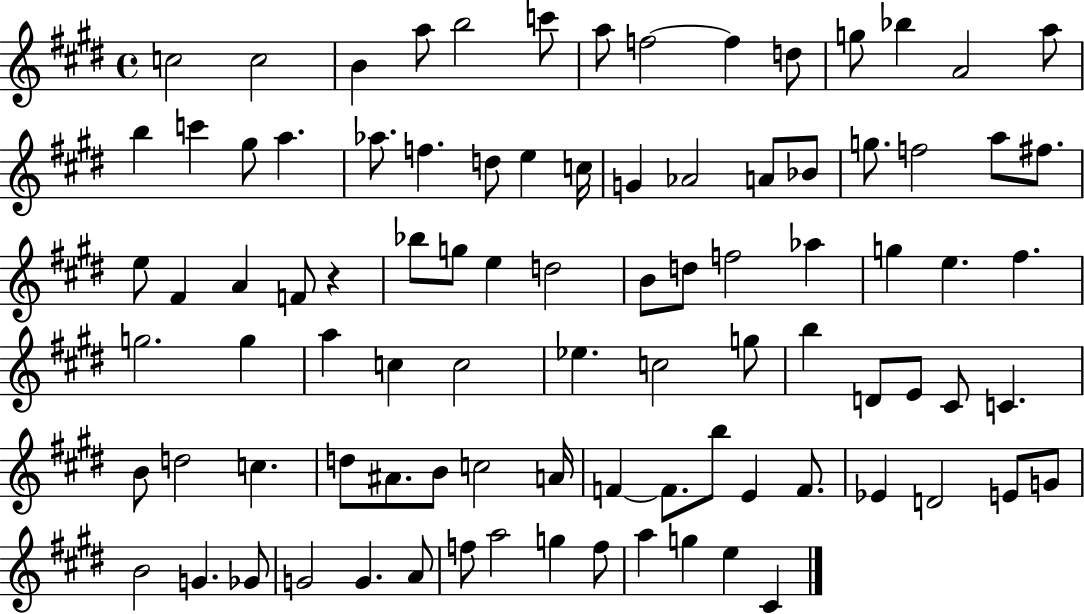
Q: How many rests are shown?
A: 1